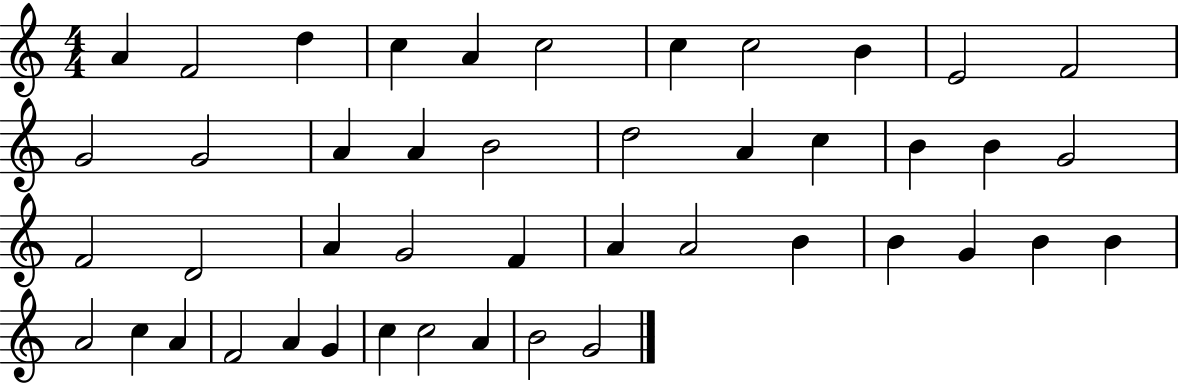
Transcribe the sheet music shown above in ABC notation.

X:1
T:
M:4/4
L:1/8
K:C
A2 F4 d2 | c2 A2 c4 | c2 c4 B2 | E4 F4 |
G4 G4 | A2 A2 B4 | d4 A2 c2 | B2 B2 G4 |
F4 D4 | A2 G4 F2 | A2 A4 B2 | B2 G2 B2 B2 |
A4 c2 A2 | F4 A2 G2 | c2 c4 A2 | B4 G4 |]